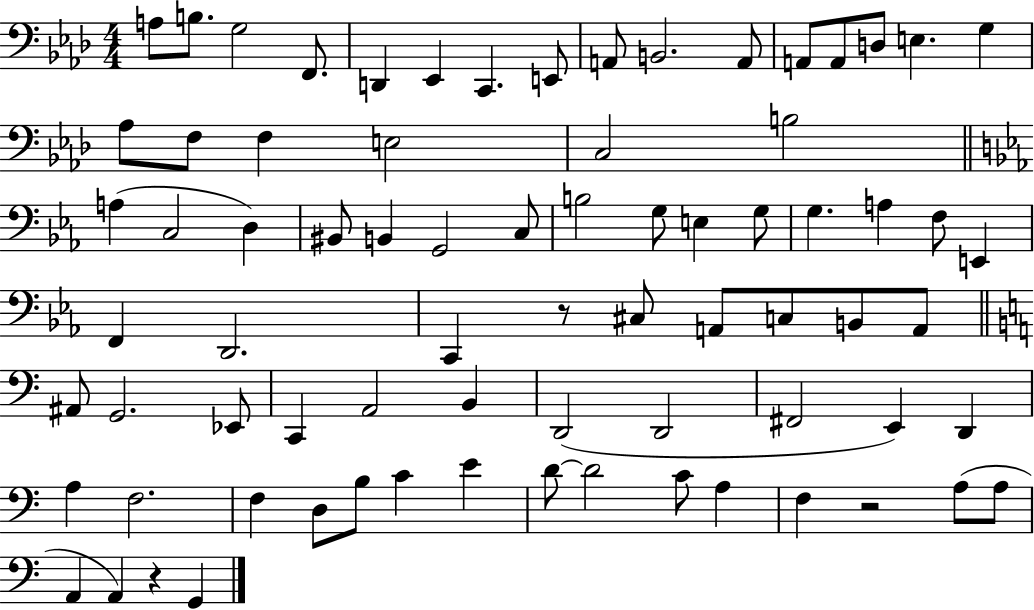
X:1
T:
M:4/4
L:1/8
K:Ab clef=bass
=A, =B,3/2 G,4 F,,3/2 | =D,,2 E,,2 C,,3 =E,, | =A,, =B,,6 =A,, | =A,, =A,, =D, =E,3 G,2 |
A, F, F,2 =E,4 | C,4 =B,4 ||
K:Cm clef=bass
(=A,2 C,4 D,2) | ^B,, =B,,2 G,,4 C, | =B,4 G, =E,2 G, | G,3 =A,2 F, =E,,2 |
F,,2 D,,6 | C,,2 z ^C, =A,, =C, =B,, =A,, ||
K:C clef=bass
^A,, G,,6 _E,, | C,,2 A,,4 B,,2 | (D,,4 D,,4 | ^F,,4 E,,2) D,,2 |
A,2 F,6 | F,2 D, B, C2 E2 | D- D4 C A,2 | F,2 z4 (A, A, |
A,,2 A,,2) z2 G,,2 |]